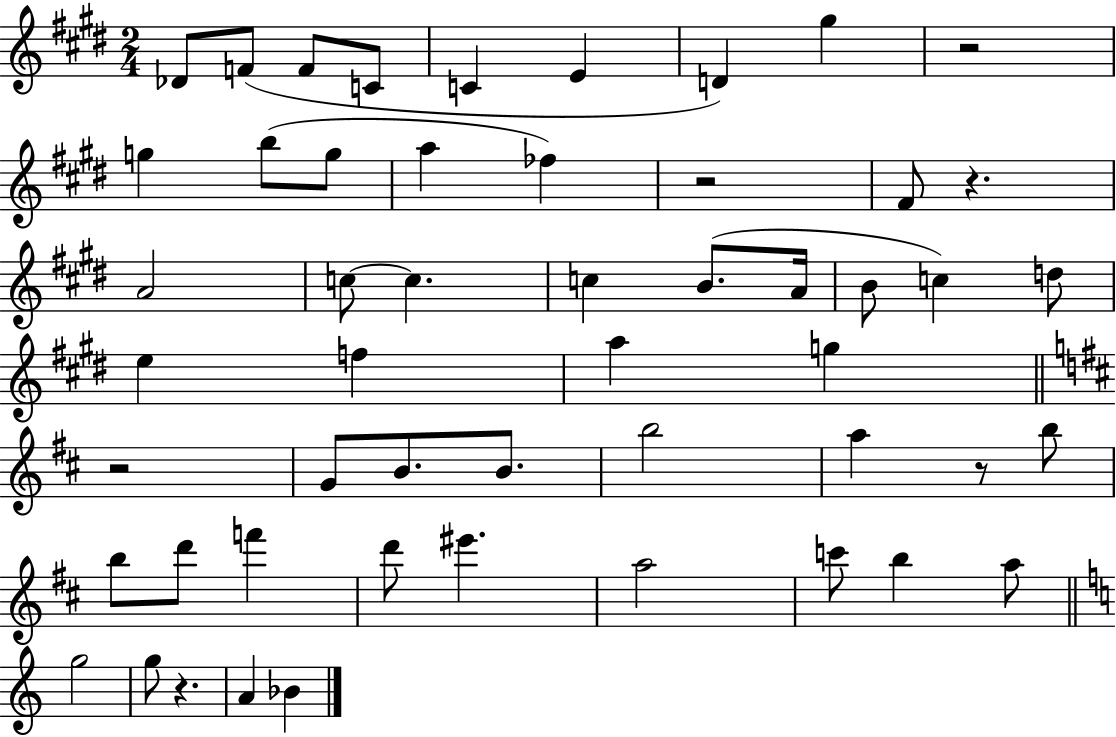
{
  \clef treble
  \numericTimeSignature
  \time 2/4
  \key e \major
  des'8 f'8( f'8 c'8 | c'4 e'4 | d'4) gis''4 | r2 | \break g''4 b''8( g''8 | a''4 fes''4) | r2 | fis'8 r4. | \break a'2 | c''8~ c''4. | c''4 b'8.( a'16 | b'8 c''4) d''8 | \break e''4 f''4 | a''4 g''4 | \bar "||" \break \key d \major r2 | g'8 b'8. b'8. | b''2 | a''4 r8 b''8 | \break b''8 d'''8 f'''4 | d'''8 eis'''4. | a''2 | c'''8 b''4 a''8 | \break \bar "||" \break \key c \major g''2 | g''8 r4. | a'4 bes'4 | \bar "|."
}